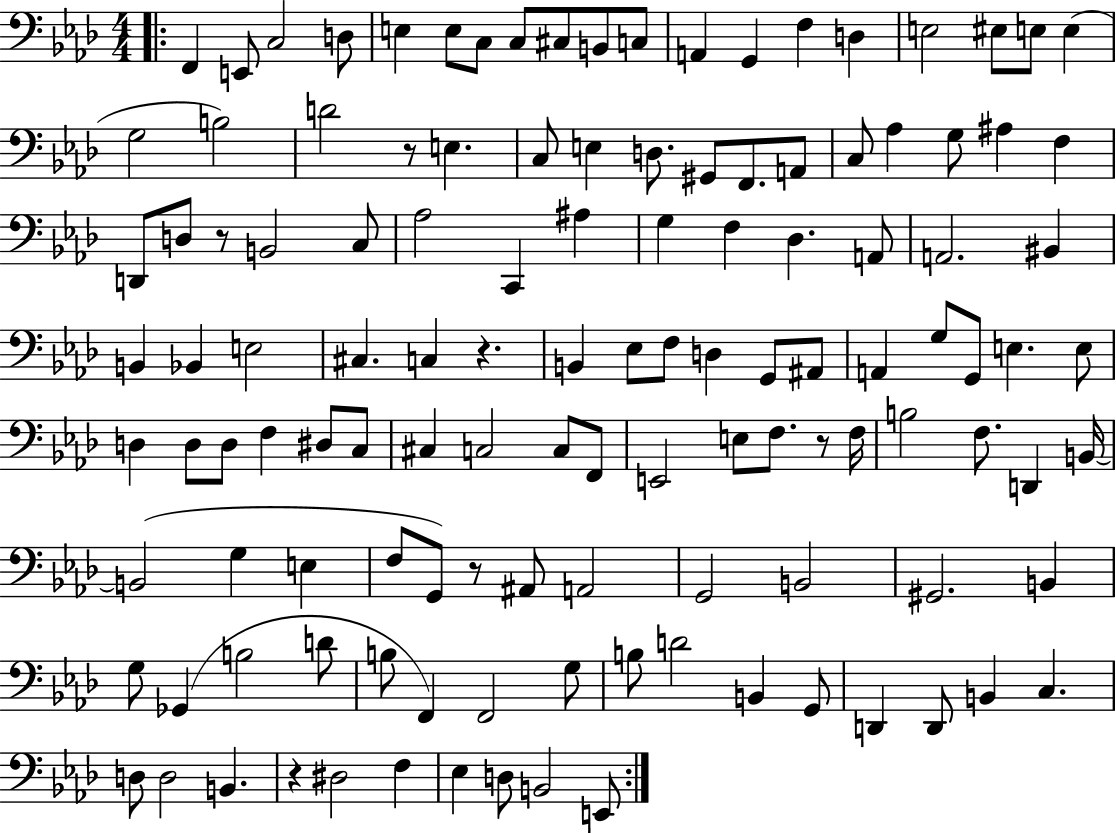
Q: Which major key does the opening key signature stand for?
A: Ab major